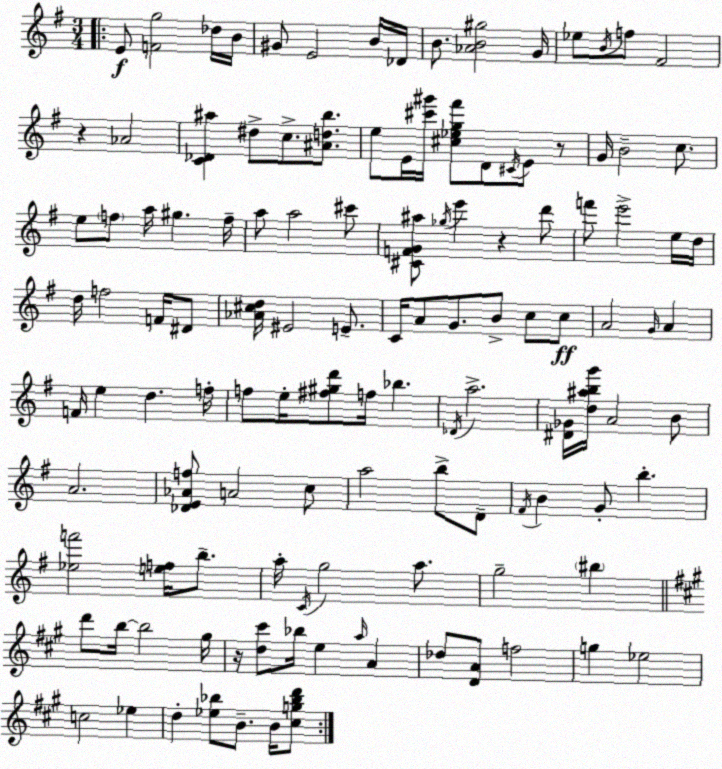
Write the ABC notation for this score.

X:1
T:
M:3/4
L:1/8
K:Em
|: !f!E [=Fg]4 _d/2 B/2 | ^G E4 B/2 _D/2 | B3/2 [_AB^g]4 =G/2 | _e {/B/2} =f ^F4 |
z2 _A4 | [C_D^a]2 !accent!^d !accent!c3/2 [^A=db]3/2 | e E/2 [^c'^g']/2 [^c_e=gf'] D {/^C/2} =E z | G/2 !tenuto!B4 c3/2 |
e =f a/2 ^g3 !tenuto!=f/2 | a a4 ^c' | [^C=FG^a] {/_g/2} e'2 z2 d' | =f' !accent!e'4 e/2 d/2 |
d/2 =f4 =F/2 ^D | [_A^cd]/2 ^E4 !tenuto!=E3/2 | C/2 A G3/2 !accent!B c !ff!c | A4 {G/2} A2 |
=F/2 e2 d3 .=f/2 | =f .e/2 [^f^gd'] =f/2 _b3 | {/_D/2} !accent!a6 | [^D_G]/2 [=d^ab=g']/2 =A4 B |
A6 | [_DE_A=f] =A4 c | a4 !accent!b !tenuto!D | {/F/2} B2 .G .b3 |
[_e=f']4 [=e=f]/2 !tenuto!b3/2 | .a/2 {/C/2} g4 a3/2 | !tenuto!g4 ^b2 ||
K:A
d' b/2- b4 g/2 | z/2 [dc'] _b/2 e2 {a/2} A2 | _d [=DA] =f4 | =g2 _e4 |
=c4 _e2 | .d2 [_e_b] !tenuto!=B3/2 =B/2 [c=g_bd'] :|